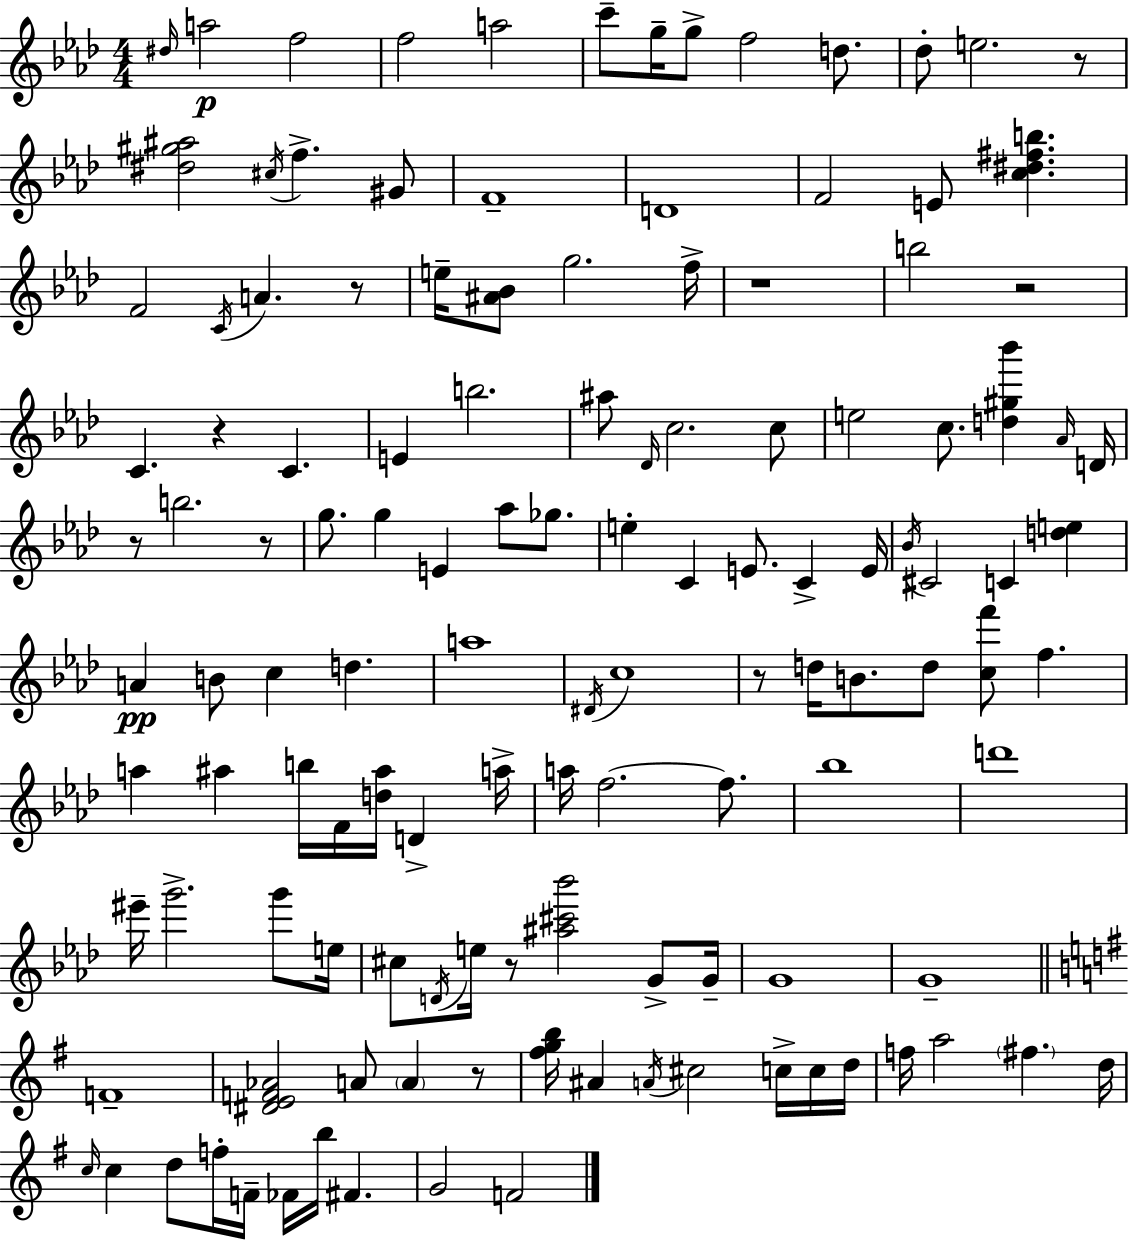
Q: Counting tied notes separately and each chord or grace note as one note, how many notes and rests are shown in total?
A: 128